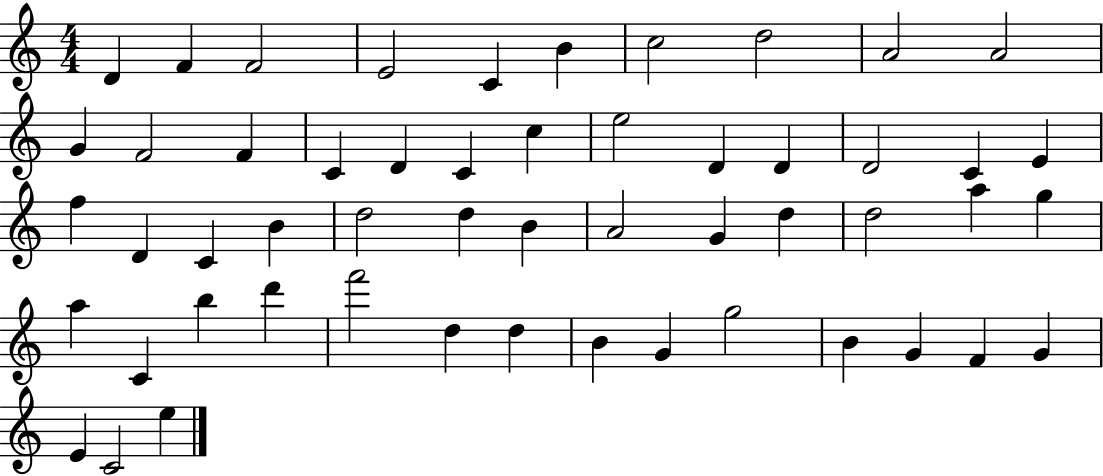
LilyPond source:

{
  \clef treble
  \numericTimeSignature
  \time 4/4
  \key c \major
  d'4 f'4 f'2 | e'2 c'4 b'4 | c''2 d''2 | a'2 a'2 | \break g'4 f'2 f'4 | c'4 d'4 c'4 c''4 | e''2 d'4 d'4 | d'2 c'4 e'4 | \break f''4 d'4 c'4 b'4 | d''2 d''4 b'4 | a'2 g'4 d''4 | d''2 a''4 g''4 | \break a''4 c'4 b''4 d'''4 | f'''2 d''4 d''4 | b'4 g'4 g''2 | b'4 g'4 f'4 g'4 | \break e'4 c'2 e''4 | \bar "|."
}